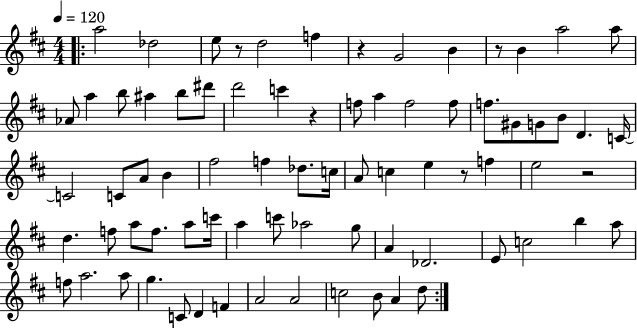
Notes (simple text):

A5/h Db5/h E5/e R/e D5/h F5/q R/q G4/h B4/q R/e B4/q A5/h A5/e Ab4/e A5/q B5/e A#5/q B5/e D#6/e D6/h C6/q R/q F5/e A5/q F5/h F5/e F5/e. G#4/e G4/e B4/e D4/q. C4/s C4/h C4/e A4/e B4/q F#5/h F5/q Db5/e. C5/s A4/e C5/q E5/q R/e F5/q E5/h R/h D5/q. F5/e A5/e F5/e. A5/e C6/s A5/q C6/e Ab5/h G5/e A4/q Db4/h. E4/e C5/h B5/q A5/e F5/e A5/h. A5/e G5/q. C4/e D4/q F4/q A4/h A4/h C5/h B4/e A4/q D5/e